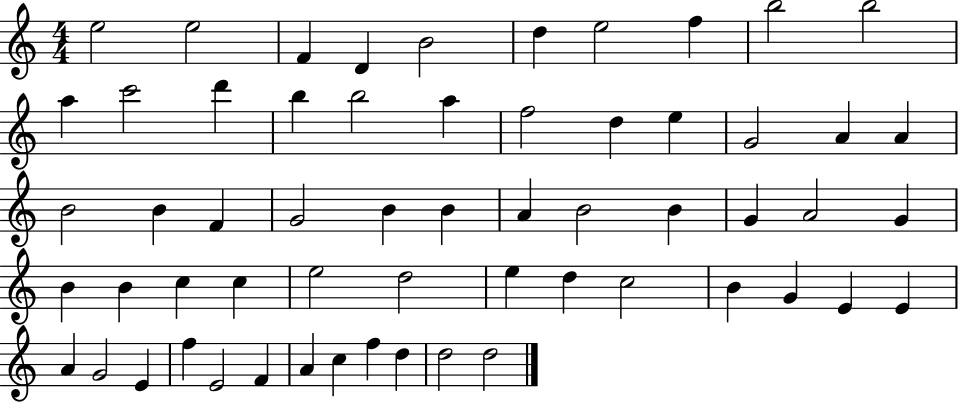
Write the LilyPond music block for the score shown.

{
  \clef treble
  \numericTimeSignature
  \time 4/4
  \key c \major
  e''2 e''2 | f'4 d'4 b'2 | d''4 e''2 f''4 | b''2 b''2 | \break a''4 c'''2 d'''4 | b''4 b''2 a''4 | f''2 d''4 e''4 | g'2 a'4 a'4 | \break b'2 b'4 f'4 | g'2 b'4 b'4 | a'4 b'2 b'4 | g'4 a'2 g'4 | \break b'4 b'4 c''4 c''4 | e''2 d''2 | e''4 d''4 c''2 | b'4 g'4 e'4 e'4 | \break a'4 g'2 e'4 | f''4 e'2 f'4 | a'4 c''4 f''4 d''4 | d''2 d''2 | \break \bar "|."
}